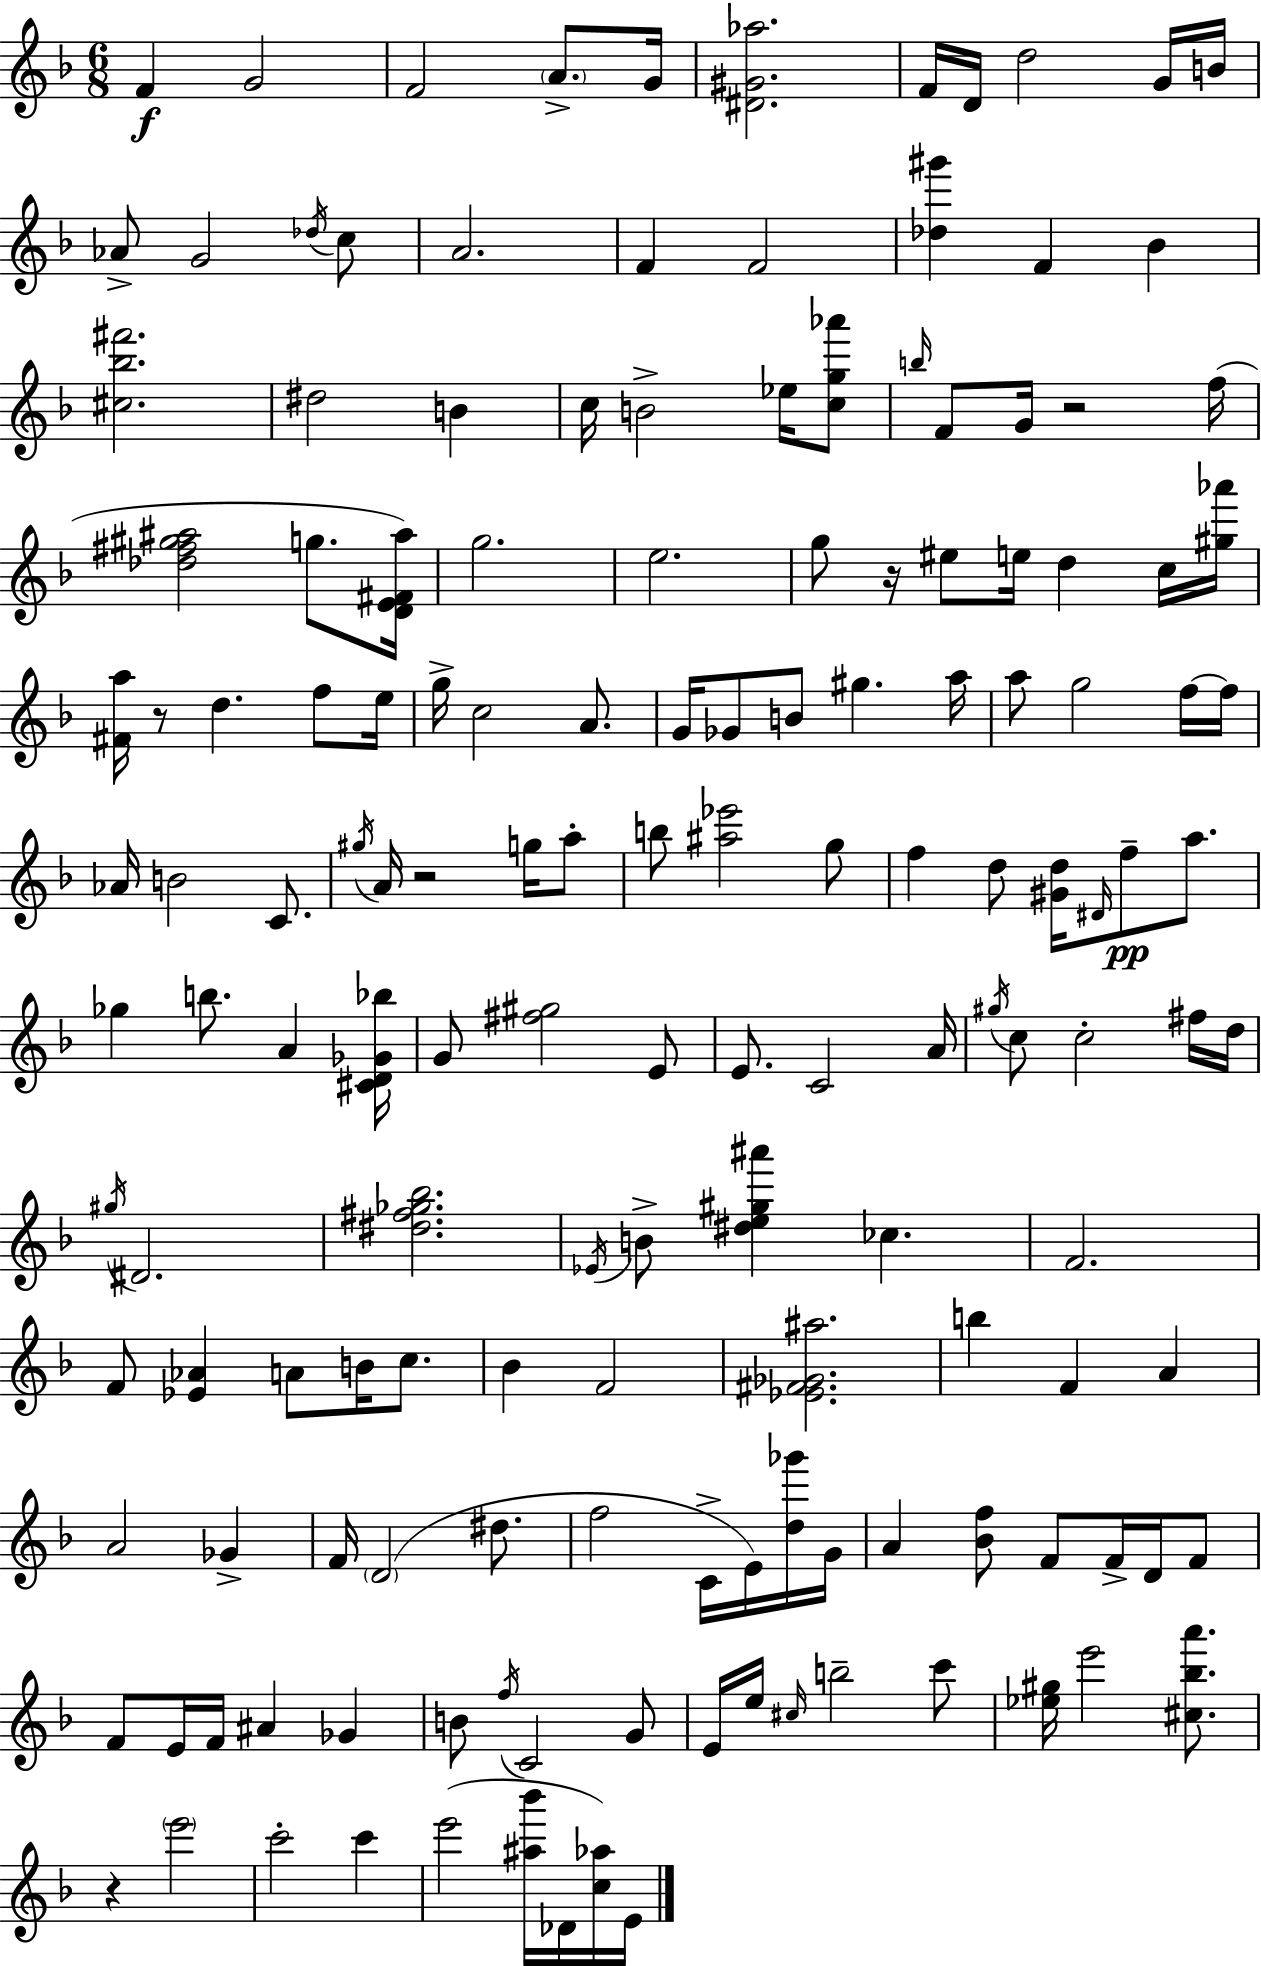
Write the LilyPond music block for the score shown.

{
  \clef treble
  \numericTimeSignature
  \time 6/8
  \key d \minor
  f'4\f g'2 | f'2 \parenthesize a'8.-> g'16 | <dis' gis' aes''>2. | f'16 d'16 d''2 g'16 b'16 | \break aes'8-> g'2 \acciaccatura { des''16 } c''8 | a'2. | f'4 f'2 | <des'' gis'''>4 f'4 bes'4 | \break <cis'' bes'' fis'''>2. | dis''2 b'4 | c''16 b'2-> ees''16 <c'' g'' aes'''>8 | \grace { b''16 } f'8 g'16 r2 f''16( | \break <des'' fis'' gis'' ais''>2 g''8. <d' e' fis' ais''>16) | g''2. | e''2. | g''8 r16 eis''8 e''16 d''4 c''16 <gis'' aes'''>16 | \break <fis' a''>16 r8 d''4. f''8 e''16 | g''16-> c''2 a'8. | g'16 ges'8 b'8 gis''4. a''16 | a''8 g''2 f''16~ f''16 | \break aes'16 b'2 c'8. | \acciaccatura { gis''16 } a'16 r2 g''16 a''8-. | b''8 <ais'' ees'''>2 g''8 | f''4 d''8 <gis' d''>16 \grace { dis'16 } f''8--\pp a''8. | \break ges''4 b''8. a'4 <cis' d' ges' bes''>16 | g'8 <fis'' gis''>2 e'8 | e'8. c'2 a'16 | \acciaccatura { gis''16 } c''8 c''2-. fis''16 d''16 | \break \acciaccatura { gis''16 } dis'2. | <dis'' fis'' ges'' bes''>2. | \acciaccatura { ees'16 } b'8-> <dis'' e'' gis'' ais'''>4 ces''4. | f'2. | \break f'8 <ees' aes'>4 a'8 b'16 c''8. | bes'4 f'2 | <ees' fis' ges' ais''>2. | b''4 f'4 a'4 | \break a'2 ges'4-> | f'16 \parenthesize d'2( dis''8. | f''2 c'16-> e'16) <d'' ges'''>16 g'16 | a'4 <bes' f''>8 f'8 f'16-> d'16 f'8 | \break f'8 e'16 f'16 ais'4 ges'4 | b'8 \acciaccatura { f''16 } c'2 g'8 | e'16 e''16 \grace { cis''16 } b''2-- c'''8 | <ees'' gis''>16 e'''2 <cis'' bes'' a'''>8. | \break r4 \parenthesize e'''2 | c'''2-. c'''4 | e'''2( <ais'' bes'''>16 des'16 <c'' aes''>16) e'16 | \bar "|."
}